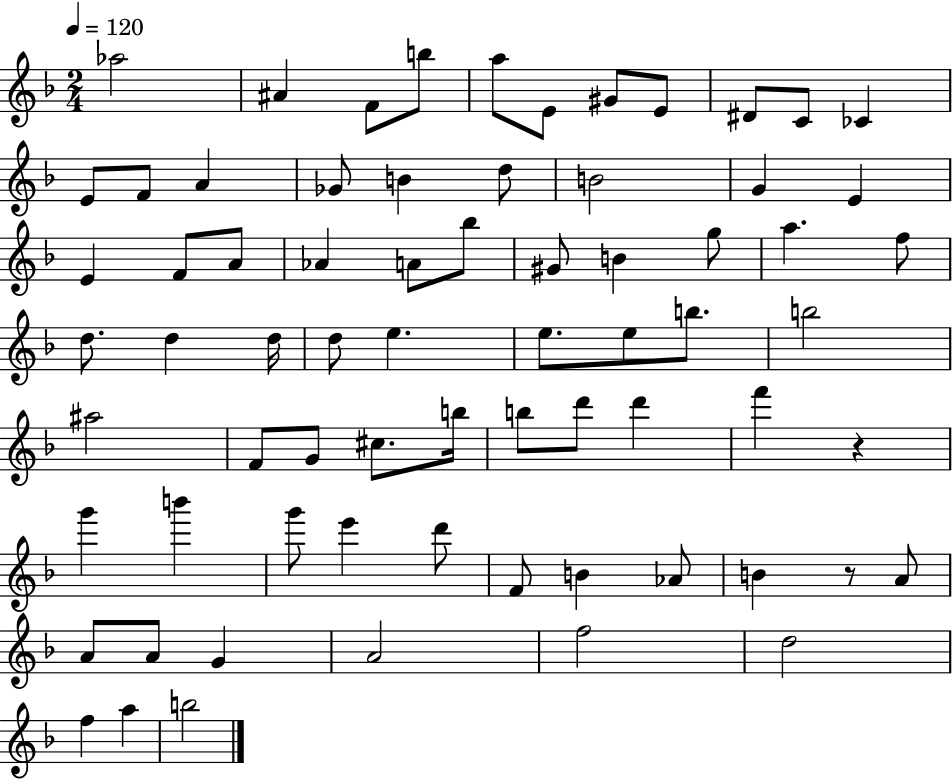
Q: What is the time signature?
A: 2/4